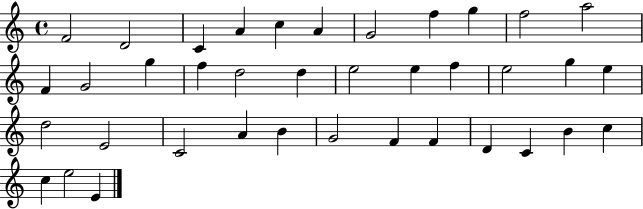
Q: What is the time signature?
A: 4/4